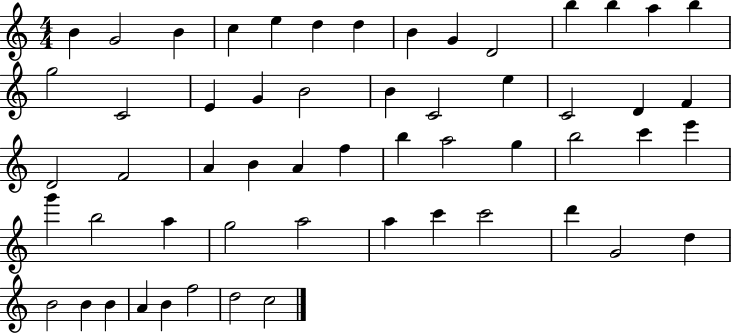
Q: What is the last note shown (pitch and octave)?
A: C5